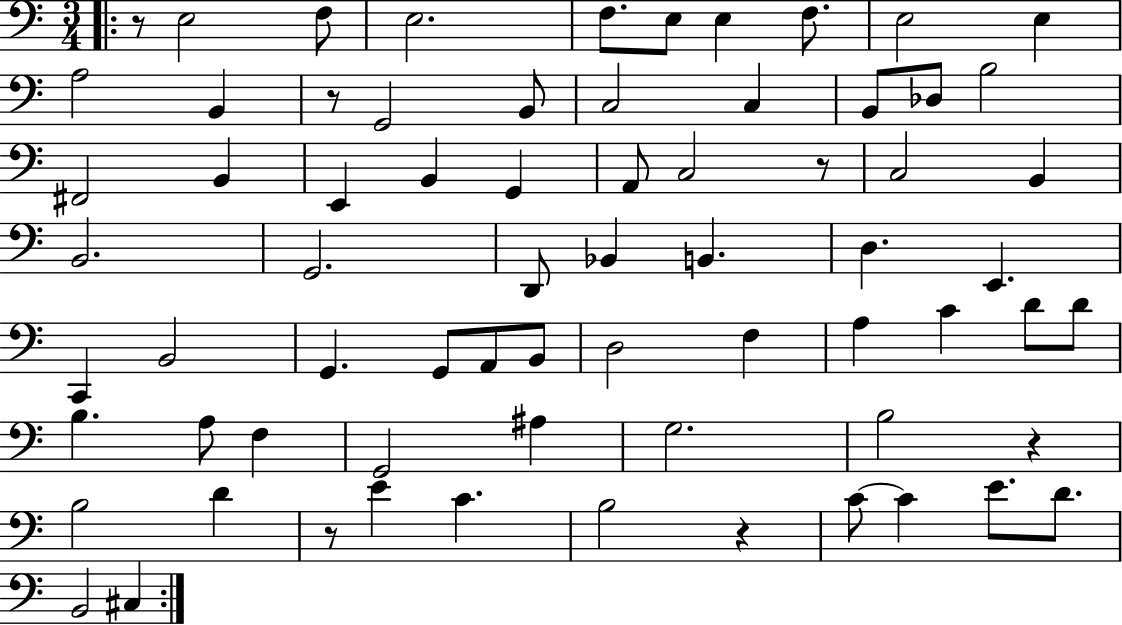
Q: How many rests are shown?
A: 6